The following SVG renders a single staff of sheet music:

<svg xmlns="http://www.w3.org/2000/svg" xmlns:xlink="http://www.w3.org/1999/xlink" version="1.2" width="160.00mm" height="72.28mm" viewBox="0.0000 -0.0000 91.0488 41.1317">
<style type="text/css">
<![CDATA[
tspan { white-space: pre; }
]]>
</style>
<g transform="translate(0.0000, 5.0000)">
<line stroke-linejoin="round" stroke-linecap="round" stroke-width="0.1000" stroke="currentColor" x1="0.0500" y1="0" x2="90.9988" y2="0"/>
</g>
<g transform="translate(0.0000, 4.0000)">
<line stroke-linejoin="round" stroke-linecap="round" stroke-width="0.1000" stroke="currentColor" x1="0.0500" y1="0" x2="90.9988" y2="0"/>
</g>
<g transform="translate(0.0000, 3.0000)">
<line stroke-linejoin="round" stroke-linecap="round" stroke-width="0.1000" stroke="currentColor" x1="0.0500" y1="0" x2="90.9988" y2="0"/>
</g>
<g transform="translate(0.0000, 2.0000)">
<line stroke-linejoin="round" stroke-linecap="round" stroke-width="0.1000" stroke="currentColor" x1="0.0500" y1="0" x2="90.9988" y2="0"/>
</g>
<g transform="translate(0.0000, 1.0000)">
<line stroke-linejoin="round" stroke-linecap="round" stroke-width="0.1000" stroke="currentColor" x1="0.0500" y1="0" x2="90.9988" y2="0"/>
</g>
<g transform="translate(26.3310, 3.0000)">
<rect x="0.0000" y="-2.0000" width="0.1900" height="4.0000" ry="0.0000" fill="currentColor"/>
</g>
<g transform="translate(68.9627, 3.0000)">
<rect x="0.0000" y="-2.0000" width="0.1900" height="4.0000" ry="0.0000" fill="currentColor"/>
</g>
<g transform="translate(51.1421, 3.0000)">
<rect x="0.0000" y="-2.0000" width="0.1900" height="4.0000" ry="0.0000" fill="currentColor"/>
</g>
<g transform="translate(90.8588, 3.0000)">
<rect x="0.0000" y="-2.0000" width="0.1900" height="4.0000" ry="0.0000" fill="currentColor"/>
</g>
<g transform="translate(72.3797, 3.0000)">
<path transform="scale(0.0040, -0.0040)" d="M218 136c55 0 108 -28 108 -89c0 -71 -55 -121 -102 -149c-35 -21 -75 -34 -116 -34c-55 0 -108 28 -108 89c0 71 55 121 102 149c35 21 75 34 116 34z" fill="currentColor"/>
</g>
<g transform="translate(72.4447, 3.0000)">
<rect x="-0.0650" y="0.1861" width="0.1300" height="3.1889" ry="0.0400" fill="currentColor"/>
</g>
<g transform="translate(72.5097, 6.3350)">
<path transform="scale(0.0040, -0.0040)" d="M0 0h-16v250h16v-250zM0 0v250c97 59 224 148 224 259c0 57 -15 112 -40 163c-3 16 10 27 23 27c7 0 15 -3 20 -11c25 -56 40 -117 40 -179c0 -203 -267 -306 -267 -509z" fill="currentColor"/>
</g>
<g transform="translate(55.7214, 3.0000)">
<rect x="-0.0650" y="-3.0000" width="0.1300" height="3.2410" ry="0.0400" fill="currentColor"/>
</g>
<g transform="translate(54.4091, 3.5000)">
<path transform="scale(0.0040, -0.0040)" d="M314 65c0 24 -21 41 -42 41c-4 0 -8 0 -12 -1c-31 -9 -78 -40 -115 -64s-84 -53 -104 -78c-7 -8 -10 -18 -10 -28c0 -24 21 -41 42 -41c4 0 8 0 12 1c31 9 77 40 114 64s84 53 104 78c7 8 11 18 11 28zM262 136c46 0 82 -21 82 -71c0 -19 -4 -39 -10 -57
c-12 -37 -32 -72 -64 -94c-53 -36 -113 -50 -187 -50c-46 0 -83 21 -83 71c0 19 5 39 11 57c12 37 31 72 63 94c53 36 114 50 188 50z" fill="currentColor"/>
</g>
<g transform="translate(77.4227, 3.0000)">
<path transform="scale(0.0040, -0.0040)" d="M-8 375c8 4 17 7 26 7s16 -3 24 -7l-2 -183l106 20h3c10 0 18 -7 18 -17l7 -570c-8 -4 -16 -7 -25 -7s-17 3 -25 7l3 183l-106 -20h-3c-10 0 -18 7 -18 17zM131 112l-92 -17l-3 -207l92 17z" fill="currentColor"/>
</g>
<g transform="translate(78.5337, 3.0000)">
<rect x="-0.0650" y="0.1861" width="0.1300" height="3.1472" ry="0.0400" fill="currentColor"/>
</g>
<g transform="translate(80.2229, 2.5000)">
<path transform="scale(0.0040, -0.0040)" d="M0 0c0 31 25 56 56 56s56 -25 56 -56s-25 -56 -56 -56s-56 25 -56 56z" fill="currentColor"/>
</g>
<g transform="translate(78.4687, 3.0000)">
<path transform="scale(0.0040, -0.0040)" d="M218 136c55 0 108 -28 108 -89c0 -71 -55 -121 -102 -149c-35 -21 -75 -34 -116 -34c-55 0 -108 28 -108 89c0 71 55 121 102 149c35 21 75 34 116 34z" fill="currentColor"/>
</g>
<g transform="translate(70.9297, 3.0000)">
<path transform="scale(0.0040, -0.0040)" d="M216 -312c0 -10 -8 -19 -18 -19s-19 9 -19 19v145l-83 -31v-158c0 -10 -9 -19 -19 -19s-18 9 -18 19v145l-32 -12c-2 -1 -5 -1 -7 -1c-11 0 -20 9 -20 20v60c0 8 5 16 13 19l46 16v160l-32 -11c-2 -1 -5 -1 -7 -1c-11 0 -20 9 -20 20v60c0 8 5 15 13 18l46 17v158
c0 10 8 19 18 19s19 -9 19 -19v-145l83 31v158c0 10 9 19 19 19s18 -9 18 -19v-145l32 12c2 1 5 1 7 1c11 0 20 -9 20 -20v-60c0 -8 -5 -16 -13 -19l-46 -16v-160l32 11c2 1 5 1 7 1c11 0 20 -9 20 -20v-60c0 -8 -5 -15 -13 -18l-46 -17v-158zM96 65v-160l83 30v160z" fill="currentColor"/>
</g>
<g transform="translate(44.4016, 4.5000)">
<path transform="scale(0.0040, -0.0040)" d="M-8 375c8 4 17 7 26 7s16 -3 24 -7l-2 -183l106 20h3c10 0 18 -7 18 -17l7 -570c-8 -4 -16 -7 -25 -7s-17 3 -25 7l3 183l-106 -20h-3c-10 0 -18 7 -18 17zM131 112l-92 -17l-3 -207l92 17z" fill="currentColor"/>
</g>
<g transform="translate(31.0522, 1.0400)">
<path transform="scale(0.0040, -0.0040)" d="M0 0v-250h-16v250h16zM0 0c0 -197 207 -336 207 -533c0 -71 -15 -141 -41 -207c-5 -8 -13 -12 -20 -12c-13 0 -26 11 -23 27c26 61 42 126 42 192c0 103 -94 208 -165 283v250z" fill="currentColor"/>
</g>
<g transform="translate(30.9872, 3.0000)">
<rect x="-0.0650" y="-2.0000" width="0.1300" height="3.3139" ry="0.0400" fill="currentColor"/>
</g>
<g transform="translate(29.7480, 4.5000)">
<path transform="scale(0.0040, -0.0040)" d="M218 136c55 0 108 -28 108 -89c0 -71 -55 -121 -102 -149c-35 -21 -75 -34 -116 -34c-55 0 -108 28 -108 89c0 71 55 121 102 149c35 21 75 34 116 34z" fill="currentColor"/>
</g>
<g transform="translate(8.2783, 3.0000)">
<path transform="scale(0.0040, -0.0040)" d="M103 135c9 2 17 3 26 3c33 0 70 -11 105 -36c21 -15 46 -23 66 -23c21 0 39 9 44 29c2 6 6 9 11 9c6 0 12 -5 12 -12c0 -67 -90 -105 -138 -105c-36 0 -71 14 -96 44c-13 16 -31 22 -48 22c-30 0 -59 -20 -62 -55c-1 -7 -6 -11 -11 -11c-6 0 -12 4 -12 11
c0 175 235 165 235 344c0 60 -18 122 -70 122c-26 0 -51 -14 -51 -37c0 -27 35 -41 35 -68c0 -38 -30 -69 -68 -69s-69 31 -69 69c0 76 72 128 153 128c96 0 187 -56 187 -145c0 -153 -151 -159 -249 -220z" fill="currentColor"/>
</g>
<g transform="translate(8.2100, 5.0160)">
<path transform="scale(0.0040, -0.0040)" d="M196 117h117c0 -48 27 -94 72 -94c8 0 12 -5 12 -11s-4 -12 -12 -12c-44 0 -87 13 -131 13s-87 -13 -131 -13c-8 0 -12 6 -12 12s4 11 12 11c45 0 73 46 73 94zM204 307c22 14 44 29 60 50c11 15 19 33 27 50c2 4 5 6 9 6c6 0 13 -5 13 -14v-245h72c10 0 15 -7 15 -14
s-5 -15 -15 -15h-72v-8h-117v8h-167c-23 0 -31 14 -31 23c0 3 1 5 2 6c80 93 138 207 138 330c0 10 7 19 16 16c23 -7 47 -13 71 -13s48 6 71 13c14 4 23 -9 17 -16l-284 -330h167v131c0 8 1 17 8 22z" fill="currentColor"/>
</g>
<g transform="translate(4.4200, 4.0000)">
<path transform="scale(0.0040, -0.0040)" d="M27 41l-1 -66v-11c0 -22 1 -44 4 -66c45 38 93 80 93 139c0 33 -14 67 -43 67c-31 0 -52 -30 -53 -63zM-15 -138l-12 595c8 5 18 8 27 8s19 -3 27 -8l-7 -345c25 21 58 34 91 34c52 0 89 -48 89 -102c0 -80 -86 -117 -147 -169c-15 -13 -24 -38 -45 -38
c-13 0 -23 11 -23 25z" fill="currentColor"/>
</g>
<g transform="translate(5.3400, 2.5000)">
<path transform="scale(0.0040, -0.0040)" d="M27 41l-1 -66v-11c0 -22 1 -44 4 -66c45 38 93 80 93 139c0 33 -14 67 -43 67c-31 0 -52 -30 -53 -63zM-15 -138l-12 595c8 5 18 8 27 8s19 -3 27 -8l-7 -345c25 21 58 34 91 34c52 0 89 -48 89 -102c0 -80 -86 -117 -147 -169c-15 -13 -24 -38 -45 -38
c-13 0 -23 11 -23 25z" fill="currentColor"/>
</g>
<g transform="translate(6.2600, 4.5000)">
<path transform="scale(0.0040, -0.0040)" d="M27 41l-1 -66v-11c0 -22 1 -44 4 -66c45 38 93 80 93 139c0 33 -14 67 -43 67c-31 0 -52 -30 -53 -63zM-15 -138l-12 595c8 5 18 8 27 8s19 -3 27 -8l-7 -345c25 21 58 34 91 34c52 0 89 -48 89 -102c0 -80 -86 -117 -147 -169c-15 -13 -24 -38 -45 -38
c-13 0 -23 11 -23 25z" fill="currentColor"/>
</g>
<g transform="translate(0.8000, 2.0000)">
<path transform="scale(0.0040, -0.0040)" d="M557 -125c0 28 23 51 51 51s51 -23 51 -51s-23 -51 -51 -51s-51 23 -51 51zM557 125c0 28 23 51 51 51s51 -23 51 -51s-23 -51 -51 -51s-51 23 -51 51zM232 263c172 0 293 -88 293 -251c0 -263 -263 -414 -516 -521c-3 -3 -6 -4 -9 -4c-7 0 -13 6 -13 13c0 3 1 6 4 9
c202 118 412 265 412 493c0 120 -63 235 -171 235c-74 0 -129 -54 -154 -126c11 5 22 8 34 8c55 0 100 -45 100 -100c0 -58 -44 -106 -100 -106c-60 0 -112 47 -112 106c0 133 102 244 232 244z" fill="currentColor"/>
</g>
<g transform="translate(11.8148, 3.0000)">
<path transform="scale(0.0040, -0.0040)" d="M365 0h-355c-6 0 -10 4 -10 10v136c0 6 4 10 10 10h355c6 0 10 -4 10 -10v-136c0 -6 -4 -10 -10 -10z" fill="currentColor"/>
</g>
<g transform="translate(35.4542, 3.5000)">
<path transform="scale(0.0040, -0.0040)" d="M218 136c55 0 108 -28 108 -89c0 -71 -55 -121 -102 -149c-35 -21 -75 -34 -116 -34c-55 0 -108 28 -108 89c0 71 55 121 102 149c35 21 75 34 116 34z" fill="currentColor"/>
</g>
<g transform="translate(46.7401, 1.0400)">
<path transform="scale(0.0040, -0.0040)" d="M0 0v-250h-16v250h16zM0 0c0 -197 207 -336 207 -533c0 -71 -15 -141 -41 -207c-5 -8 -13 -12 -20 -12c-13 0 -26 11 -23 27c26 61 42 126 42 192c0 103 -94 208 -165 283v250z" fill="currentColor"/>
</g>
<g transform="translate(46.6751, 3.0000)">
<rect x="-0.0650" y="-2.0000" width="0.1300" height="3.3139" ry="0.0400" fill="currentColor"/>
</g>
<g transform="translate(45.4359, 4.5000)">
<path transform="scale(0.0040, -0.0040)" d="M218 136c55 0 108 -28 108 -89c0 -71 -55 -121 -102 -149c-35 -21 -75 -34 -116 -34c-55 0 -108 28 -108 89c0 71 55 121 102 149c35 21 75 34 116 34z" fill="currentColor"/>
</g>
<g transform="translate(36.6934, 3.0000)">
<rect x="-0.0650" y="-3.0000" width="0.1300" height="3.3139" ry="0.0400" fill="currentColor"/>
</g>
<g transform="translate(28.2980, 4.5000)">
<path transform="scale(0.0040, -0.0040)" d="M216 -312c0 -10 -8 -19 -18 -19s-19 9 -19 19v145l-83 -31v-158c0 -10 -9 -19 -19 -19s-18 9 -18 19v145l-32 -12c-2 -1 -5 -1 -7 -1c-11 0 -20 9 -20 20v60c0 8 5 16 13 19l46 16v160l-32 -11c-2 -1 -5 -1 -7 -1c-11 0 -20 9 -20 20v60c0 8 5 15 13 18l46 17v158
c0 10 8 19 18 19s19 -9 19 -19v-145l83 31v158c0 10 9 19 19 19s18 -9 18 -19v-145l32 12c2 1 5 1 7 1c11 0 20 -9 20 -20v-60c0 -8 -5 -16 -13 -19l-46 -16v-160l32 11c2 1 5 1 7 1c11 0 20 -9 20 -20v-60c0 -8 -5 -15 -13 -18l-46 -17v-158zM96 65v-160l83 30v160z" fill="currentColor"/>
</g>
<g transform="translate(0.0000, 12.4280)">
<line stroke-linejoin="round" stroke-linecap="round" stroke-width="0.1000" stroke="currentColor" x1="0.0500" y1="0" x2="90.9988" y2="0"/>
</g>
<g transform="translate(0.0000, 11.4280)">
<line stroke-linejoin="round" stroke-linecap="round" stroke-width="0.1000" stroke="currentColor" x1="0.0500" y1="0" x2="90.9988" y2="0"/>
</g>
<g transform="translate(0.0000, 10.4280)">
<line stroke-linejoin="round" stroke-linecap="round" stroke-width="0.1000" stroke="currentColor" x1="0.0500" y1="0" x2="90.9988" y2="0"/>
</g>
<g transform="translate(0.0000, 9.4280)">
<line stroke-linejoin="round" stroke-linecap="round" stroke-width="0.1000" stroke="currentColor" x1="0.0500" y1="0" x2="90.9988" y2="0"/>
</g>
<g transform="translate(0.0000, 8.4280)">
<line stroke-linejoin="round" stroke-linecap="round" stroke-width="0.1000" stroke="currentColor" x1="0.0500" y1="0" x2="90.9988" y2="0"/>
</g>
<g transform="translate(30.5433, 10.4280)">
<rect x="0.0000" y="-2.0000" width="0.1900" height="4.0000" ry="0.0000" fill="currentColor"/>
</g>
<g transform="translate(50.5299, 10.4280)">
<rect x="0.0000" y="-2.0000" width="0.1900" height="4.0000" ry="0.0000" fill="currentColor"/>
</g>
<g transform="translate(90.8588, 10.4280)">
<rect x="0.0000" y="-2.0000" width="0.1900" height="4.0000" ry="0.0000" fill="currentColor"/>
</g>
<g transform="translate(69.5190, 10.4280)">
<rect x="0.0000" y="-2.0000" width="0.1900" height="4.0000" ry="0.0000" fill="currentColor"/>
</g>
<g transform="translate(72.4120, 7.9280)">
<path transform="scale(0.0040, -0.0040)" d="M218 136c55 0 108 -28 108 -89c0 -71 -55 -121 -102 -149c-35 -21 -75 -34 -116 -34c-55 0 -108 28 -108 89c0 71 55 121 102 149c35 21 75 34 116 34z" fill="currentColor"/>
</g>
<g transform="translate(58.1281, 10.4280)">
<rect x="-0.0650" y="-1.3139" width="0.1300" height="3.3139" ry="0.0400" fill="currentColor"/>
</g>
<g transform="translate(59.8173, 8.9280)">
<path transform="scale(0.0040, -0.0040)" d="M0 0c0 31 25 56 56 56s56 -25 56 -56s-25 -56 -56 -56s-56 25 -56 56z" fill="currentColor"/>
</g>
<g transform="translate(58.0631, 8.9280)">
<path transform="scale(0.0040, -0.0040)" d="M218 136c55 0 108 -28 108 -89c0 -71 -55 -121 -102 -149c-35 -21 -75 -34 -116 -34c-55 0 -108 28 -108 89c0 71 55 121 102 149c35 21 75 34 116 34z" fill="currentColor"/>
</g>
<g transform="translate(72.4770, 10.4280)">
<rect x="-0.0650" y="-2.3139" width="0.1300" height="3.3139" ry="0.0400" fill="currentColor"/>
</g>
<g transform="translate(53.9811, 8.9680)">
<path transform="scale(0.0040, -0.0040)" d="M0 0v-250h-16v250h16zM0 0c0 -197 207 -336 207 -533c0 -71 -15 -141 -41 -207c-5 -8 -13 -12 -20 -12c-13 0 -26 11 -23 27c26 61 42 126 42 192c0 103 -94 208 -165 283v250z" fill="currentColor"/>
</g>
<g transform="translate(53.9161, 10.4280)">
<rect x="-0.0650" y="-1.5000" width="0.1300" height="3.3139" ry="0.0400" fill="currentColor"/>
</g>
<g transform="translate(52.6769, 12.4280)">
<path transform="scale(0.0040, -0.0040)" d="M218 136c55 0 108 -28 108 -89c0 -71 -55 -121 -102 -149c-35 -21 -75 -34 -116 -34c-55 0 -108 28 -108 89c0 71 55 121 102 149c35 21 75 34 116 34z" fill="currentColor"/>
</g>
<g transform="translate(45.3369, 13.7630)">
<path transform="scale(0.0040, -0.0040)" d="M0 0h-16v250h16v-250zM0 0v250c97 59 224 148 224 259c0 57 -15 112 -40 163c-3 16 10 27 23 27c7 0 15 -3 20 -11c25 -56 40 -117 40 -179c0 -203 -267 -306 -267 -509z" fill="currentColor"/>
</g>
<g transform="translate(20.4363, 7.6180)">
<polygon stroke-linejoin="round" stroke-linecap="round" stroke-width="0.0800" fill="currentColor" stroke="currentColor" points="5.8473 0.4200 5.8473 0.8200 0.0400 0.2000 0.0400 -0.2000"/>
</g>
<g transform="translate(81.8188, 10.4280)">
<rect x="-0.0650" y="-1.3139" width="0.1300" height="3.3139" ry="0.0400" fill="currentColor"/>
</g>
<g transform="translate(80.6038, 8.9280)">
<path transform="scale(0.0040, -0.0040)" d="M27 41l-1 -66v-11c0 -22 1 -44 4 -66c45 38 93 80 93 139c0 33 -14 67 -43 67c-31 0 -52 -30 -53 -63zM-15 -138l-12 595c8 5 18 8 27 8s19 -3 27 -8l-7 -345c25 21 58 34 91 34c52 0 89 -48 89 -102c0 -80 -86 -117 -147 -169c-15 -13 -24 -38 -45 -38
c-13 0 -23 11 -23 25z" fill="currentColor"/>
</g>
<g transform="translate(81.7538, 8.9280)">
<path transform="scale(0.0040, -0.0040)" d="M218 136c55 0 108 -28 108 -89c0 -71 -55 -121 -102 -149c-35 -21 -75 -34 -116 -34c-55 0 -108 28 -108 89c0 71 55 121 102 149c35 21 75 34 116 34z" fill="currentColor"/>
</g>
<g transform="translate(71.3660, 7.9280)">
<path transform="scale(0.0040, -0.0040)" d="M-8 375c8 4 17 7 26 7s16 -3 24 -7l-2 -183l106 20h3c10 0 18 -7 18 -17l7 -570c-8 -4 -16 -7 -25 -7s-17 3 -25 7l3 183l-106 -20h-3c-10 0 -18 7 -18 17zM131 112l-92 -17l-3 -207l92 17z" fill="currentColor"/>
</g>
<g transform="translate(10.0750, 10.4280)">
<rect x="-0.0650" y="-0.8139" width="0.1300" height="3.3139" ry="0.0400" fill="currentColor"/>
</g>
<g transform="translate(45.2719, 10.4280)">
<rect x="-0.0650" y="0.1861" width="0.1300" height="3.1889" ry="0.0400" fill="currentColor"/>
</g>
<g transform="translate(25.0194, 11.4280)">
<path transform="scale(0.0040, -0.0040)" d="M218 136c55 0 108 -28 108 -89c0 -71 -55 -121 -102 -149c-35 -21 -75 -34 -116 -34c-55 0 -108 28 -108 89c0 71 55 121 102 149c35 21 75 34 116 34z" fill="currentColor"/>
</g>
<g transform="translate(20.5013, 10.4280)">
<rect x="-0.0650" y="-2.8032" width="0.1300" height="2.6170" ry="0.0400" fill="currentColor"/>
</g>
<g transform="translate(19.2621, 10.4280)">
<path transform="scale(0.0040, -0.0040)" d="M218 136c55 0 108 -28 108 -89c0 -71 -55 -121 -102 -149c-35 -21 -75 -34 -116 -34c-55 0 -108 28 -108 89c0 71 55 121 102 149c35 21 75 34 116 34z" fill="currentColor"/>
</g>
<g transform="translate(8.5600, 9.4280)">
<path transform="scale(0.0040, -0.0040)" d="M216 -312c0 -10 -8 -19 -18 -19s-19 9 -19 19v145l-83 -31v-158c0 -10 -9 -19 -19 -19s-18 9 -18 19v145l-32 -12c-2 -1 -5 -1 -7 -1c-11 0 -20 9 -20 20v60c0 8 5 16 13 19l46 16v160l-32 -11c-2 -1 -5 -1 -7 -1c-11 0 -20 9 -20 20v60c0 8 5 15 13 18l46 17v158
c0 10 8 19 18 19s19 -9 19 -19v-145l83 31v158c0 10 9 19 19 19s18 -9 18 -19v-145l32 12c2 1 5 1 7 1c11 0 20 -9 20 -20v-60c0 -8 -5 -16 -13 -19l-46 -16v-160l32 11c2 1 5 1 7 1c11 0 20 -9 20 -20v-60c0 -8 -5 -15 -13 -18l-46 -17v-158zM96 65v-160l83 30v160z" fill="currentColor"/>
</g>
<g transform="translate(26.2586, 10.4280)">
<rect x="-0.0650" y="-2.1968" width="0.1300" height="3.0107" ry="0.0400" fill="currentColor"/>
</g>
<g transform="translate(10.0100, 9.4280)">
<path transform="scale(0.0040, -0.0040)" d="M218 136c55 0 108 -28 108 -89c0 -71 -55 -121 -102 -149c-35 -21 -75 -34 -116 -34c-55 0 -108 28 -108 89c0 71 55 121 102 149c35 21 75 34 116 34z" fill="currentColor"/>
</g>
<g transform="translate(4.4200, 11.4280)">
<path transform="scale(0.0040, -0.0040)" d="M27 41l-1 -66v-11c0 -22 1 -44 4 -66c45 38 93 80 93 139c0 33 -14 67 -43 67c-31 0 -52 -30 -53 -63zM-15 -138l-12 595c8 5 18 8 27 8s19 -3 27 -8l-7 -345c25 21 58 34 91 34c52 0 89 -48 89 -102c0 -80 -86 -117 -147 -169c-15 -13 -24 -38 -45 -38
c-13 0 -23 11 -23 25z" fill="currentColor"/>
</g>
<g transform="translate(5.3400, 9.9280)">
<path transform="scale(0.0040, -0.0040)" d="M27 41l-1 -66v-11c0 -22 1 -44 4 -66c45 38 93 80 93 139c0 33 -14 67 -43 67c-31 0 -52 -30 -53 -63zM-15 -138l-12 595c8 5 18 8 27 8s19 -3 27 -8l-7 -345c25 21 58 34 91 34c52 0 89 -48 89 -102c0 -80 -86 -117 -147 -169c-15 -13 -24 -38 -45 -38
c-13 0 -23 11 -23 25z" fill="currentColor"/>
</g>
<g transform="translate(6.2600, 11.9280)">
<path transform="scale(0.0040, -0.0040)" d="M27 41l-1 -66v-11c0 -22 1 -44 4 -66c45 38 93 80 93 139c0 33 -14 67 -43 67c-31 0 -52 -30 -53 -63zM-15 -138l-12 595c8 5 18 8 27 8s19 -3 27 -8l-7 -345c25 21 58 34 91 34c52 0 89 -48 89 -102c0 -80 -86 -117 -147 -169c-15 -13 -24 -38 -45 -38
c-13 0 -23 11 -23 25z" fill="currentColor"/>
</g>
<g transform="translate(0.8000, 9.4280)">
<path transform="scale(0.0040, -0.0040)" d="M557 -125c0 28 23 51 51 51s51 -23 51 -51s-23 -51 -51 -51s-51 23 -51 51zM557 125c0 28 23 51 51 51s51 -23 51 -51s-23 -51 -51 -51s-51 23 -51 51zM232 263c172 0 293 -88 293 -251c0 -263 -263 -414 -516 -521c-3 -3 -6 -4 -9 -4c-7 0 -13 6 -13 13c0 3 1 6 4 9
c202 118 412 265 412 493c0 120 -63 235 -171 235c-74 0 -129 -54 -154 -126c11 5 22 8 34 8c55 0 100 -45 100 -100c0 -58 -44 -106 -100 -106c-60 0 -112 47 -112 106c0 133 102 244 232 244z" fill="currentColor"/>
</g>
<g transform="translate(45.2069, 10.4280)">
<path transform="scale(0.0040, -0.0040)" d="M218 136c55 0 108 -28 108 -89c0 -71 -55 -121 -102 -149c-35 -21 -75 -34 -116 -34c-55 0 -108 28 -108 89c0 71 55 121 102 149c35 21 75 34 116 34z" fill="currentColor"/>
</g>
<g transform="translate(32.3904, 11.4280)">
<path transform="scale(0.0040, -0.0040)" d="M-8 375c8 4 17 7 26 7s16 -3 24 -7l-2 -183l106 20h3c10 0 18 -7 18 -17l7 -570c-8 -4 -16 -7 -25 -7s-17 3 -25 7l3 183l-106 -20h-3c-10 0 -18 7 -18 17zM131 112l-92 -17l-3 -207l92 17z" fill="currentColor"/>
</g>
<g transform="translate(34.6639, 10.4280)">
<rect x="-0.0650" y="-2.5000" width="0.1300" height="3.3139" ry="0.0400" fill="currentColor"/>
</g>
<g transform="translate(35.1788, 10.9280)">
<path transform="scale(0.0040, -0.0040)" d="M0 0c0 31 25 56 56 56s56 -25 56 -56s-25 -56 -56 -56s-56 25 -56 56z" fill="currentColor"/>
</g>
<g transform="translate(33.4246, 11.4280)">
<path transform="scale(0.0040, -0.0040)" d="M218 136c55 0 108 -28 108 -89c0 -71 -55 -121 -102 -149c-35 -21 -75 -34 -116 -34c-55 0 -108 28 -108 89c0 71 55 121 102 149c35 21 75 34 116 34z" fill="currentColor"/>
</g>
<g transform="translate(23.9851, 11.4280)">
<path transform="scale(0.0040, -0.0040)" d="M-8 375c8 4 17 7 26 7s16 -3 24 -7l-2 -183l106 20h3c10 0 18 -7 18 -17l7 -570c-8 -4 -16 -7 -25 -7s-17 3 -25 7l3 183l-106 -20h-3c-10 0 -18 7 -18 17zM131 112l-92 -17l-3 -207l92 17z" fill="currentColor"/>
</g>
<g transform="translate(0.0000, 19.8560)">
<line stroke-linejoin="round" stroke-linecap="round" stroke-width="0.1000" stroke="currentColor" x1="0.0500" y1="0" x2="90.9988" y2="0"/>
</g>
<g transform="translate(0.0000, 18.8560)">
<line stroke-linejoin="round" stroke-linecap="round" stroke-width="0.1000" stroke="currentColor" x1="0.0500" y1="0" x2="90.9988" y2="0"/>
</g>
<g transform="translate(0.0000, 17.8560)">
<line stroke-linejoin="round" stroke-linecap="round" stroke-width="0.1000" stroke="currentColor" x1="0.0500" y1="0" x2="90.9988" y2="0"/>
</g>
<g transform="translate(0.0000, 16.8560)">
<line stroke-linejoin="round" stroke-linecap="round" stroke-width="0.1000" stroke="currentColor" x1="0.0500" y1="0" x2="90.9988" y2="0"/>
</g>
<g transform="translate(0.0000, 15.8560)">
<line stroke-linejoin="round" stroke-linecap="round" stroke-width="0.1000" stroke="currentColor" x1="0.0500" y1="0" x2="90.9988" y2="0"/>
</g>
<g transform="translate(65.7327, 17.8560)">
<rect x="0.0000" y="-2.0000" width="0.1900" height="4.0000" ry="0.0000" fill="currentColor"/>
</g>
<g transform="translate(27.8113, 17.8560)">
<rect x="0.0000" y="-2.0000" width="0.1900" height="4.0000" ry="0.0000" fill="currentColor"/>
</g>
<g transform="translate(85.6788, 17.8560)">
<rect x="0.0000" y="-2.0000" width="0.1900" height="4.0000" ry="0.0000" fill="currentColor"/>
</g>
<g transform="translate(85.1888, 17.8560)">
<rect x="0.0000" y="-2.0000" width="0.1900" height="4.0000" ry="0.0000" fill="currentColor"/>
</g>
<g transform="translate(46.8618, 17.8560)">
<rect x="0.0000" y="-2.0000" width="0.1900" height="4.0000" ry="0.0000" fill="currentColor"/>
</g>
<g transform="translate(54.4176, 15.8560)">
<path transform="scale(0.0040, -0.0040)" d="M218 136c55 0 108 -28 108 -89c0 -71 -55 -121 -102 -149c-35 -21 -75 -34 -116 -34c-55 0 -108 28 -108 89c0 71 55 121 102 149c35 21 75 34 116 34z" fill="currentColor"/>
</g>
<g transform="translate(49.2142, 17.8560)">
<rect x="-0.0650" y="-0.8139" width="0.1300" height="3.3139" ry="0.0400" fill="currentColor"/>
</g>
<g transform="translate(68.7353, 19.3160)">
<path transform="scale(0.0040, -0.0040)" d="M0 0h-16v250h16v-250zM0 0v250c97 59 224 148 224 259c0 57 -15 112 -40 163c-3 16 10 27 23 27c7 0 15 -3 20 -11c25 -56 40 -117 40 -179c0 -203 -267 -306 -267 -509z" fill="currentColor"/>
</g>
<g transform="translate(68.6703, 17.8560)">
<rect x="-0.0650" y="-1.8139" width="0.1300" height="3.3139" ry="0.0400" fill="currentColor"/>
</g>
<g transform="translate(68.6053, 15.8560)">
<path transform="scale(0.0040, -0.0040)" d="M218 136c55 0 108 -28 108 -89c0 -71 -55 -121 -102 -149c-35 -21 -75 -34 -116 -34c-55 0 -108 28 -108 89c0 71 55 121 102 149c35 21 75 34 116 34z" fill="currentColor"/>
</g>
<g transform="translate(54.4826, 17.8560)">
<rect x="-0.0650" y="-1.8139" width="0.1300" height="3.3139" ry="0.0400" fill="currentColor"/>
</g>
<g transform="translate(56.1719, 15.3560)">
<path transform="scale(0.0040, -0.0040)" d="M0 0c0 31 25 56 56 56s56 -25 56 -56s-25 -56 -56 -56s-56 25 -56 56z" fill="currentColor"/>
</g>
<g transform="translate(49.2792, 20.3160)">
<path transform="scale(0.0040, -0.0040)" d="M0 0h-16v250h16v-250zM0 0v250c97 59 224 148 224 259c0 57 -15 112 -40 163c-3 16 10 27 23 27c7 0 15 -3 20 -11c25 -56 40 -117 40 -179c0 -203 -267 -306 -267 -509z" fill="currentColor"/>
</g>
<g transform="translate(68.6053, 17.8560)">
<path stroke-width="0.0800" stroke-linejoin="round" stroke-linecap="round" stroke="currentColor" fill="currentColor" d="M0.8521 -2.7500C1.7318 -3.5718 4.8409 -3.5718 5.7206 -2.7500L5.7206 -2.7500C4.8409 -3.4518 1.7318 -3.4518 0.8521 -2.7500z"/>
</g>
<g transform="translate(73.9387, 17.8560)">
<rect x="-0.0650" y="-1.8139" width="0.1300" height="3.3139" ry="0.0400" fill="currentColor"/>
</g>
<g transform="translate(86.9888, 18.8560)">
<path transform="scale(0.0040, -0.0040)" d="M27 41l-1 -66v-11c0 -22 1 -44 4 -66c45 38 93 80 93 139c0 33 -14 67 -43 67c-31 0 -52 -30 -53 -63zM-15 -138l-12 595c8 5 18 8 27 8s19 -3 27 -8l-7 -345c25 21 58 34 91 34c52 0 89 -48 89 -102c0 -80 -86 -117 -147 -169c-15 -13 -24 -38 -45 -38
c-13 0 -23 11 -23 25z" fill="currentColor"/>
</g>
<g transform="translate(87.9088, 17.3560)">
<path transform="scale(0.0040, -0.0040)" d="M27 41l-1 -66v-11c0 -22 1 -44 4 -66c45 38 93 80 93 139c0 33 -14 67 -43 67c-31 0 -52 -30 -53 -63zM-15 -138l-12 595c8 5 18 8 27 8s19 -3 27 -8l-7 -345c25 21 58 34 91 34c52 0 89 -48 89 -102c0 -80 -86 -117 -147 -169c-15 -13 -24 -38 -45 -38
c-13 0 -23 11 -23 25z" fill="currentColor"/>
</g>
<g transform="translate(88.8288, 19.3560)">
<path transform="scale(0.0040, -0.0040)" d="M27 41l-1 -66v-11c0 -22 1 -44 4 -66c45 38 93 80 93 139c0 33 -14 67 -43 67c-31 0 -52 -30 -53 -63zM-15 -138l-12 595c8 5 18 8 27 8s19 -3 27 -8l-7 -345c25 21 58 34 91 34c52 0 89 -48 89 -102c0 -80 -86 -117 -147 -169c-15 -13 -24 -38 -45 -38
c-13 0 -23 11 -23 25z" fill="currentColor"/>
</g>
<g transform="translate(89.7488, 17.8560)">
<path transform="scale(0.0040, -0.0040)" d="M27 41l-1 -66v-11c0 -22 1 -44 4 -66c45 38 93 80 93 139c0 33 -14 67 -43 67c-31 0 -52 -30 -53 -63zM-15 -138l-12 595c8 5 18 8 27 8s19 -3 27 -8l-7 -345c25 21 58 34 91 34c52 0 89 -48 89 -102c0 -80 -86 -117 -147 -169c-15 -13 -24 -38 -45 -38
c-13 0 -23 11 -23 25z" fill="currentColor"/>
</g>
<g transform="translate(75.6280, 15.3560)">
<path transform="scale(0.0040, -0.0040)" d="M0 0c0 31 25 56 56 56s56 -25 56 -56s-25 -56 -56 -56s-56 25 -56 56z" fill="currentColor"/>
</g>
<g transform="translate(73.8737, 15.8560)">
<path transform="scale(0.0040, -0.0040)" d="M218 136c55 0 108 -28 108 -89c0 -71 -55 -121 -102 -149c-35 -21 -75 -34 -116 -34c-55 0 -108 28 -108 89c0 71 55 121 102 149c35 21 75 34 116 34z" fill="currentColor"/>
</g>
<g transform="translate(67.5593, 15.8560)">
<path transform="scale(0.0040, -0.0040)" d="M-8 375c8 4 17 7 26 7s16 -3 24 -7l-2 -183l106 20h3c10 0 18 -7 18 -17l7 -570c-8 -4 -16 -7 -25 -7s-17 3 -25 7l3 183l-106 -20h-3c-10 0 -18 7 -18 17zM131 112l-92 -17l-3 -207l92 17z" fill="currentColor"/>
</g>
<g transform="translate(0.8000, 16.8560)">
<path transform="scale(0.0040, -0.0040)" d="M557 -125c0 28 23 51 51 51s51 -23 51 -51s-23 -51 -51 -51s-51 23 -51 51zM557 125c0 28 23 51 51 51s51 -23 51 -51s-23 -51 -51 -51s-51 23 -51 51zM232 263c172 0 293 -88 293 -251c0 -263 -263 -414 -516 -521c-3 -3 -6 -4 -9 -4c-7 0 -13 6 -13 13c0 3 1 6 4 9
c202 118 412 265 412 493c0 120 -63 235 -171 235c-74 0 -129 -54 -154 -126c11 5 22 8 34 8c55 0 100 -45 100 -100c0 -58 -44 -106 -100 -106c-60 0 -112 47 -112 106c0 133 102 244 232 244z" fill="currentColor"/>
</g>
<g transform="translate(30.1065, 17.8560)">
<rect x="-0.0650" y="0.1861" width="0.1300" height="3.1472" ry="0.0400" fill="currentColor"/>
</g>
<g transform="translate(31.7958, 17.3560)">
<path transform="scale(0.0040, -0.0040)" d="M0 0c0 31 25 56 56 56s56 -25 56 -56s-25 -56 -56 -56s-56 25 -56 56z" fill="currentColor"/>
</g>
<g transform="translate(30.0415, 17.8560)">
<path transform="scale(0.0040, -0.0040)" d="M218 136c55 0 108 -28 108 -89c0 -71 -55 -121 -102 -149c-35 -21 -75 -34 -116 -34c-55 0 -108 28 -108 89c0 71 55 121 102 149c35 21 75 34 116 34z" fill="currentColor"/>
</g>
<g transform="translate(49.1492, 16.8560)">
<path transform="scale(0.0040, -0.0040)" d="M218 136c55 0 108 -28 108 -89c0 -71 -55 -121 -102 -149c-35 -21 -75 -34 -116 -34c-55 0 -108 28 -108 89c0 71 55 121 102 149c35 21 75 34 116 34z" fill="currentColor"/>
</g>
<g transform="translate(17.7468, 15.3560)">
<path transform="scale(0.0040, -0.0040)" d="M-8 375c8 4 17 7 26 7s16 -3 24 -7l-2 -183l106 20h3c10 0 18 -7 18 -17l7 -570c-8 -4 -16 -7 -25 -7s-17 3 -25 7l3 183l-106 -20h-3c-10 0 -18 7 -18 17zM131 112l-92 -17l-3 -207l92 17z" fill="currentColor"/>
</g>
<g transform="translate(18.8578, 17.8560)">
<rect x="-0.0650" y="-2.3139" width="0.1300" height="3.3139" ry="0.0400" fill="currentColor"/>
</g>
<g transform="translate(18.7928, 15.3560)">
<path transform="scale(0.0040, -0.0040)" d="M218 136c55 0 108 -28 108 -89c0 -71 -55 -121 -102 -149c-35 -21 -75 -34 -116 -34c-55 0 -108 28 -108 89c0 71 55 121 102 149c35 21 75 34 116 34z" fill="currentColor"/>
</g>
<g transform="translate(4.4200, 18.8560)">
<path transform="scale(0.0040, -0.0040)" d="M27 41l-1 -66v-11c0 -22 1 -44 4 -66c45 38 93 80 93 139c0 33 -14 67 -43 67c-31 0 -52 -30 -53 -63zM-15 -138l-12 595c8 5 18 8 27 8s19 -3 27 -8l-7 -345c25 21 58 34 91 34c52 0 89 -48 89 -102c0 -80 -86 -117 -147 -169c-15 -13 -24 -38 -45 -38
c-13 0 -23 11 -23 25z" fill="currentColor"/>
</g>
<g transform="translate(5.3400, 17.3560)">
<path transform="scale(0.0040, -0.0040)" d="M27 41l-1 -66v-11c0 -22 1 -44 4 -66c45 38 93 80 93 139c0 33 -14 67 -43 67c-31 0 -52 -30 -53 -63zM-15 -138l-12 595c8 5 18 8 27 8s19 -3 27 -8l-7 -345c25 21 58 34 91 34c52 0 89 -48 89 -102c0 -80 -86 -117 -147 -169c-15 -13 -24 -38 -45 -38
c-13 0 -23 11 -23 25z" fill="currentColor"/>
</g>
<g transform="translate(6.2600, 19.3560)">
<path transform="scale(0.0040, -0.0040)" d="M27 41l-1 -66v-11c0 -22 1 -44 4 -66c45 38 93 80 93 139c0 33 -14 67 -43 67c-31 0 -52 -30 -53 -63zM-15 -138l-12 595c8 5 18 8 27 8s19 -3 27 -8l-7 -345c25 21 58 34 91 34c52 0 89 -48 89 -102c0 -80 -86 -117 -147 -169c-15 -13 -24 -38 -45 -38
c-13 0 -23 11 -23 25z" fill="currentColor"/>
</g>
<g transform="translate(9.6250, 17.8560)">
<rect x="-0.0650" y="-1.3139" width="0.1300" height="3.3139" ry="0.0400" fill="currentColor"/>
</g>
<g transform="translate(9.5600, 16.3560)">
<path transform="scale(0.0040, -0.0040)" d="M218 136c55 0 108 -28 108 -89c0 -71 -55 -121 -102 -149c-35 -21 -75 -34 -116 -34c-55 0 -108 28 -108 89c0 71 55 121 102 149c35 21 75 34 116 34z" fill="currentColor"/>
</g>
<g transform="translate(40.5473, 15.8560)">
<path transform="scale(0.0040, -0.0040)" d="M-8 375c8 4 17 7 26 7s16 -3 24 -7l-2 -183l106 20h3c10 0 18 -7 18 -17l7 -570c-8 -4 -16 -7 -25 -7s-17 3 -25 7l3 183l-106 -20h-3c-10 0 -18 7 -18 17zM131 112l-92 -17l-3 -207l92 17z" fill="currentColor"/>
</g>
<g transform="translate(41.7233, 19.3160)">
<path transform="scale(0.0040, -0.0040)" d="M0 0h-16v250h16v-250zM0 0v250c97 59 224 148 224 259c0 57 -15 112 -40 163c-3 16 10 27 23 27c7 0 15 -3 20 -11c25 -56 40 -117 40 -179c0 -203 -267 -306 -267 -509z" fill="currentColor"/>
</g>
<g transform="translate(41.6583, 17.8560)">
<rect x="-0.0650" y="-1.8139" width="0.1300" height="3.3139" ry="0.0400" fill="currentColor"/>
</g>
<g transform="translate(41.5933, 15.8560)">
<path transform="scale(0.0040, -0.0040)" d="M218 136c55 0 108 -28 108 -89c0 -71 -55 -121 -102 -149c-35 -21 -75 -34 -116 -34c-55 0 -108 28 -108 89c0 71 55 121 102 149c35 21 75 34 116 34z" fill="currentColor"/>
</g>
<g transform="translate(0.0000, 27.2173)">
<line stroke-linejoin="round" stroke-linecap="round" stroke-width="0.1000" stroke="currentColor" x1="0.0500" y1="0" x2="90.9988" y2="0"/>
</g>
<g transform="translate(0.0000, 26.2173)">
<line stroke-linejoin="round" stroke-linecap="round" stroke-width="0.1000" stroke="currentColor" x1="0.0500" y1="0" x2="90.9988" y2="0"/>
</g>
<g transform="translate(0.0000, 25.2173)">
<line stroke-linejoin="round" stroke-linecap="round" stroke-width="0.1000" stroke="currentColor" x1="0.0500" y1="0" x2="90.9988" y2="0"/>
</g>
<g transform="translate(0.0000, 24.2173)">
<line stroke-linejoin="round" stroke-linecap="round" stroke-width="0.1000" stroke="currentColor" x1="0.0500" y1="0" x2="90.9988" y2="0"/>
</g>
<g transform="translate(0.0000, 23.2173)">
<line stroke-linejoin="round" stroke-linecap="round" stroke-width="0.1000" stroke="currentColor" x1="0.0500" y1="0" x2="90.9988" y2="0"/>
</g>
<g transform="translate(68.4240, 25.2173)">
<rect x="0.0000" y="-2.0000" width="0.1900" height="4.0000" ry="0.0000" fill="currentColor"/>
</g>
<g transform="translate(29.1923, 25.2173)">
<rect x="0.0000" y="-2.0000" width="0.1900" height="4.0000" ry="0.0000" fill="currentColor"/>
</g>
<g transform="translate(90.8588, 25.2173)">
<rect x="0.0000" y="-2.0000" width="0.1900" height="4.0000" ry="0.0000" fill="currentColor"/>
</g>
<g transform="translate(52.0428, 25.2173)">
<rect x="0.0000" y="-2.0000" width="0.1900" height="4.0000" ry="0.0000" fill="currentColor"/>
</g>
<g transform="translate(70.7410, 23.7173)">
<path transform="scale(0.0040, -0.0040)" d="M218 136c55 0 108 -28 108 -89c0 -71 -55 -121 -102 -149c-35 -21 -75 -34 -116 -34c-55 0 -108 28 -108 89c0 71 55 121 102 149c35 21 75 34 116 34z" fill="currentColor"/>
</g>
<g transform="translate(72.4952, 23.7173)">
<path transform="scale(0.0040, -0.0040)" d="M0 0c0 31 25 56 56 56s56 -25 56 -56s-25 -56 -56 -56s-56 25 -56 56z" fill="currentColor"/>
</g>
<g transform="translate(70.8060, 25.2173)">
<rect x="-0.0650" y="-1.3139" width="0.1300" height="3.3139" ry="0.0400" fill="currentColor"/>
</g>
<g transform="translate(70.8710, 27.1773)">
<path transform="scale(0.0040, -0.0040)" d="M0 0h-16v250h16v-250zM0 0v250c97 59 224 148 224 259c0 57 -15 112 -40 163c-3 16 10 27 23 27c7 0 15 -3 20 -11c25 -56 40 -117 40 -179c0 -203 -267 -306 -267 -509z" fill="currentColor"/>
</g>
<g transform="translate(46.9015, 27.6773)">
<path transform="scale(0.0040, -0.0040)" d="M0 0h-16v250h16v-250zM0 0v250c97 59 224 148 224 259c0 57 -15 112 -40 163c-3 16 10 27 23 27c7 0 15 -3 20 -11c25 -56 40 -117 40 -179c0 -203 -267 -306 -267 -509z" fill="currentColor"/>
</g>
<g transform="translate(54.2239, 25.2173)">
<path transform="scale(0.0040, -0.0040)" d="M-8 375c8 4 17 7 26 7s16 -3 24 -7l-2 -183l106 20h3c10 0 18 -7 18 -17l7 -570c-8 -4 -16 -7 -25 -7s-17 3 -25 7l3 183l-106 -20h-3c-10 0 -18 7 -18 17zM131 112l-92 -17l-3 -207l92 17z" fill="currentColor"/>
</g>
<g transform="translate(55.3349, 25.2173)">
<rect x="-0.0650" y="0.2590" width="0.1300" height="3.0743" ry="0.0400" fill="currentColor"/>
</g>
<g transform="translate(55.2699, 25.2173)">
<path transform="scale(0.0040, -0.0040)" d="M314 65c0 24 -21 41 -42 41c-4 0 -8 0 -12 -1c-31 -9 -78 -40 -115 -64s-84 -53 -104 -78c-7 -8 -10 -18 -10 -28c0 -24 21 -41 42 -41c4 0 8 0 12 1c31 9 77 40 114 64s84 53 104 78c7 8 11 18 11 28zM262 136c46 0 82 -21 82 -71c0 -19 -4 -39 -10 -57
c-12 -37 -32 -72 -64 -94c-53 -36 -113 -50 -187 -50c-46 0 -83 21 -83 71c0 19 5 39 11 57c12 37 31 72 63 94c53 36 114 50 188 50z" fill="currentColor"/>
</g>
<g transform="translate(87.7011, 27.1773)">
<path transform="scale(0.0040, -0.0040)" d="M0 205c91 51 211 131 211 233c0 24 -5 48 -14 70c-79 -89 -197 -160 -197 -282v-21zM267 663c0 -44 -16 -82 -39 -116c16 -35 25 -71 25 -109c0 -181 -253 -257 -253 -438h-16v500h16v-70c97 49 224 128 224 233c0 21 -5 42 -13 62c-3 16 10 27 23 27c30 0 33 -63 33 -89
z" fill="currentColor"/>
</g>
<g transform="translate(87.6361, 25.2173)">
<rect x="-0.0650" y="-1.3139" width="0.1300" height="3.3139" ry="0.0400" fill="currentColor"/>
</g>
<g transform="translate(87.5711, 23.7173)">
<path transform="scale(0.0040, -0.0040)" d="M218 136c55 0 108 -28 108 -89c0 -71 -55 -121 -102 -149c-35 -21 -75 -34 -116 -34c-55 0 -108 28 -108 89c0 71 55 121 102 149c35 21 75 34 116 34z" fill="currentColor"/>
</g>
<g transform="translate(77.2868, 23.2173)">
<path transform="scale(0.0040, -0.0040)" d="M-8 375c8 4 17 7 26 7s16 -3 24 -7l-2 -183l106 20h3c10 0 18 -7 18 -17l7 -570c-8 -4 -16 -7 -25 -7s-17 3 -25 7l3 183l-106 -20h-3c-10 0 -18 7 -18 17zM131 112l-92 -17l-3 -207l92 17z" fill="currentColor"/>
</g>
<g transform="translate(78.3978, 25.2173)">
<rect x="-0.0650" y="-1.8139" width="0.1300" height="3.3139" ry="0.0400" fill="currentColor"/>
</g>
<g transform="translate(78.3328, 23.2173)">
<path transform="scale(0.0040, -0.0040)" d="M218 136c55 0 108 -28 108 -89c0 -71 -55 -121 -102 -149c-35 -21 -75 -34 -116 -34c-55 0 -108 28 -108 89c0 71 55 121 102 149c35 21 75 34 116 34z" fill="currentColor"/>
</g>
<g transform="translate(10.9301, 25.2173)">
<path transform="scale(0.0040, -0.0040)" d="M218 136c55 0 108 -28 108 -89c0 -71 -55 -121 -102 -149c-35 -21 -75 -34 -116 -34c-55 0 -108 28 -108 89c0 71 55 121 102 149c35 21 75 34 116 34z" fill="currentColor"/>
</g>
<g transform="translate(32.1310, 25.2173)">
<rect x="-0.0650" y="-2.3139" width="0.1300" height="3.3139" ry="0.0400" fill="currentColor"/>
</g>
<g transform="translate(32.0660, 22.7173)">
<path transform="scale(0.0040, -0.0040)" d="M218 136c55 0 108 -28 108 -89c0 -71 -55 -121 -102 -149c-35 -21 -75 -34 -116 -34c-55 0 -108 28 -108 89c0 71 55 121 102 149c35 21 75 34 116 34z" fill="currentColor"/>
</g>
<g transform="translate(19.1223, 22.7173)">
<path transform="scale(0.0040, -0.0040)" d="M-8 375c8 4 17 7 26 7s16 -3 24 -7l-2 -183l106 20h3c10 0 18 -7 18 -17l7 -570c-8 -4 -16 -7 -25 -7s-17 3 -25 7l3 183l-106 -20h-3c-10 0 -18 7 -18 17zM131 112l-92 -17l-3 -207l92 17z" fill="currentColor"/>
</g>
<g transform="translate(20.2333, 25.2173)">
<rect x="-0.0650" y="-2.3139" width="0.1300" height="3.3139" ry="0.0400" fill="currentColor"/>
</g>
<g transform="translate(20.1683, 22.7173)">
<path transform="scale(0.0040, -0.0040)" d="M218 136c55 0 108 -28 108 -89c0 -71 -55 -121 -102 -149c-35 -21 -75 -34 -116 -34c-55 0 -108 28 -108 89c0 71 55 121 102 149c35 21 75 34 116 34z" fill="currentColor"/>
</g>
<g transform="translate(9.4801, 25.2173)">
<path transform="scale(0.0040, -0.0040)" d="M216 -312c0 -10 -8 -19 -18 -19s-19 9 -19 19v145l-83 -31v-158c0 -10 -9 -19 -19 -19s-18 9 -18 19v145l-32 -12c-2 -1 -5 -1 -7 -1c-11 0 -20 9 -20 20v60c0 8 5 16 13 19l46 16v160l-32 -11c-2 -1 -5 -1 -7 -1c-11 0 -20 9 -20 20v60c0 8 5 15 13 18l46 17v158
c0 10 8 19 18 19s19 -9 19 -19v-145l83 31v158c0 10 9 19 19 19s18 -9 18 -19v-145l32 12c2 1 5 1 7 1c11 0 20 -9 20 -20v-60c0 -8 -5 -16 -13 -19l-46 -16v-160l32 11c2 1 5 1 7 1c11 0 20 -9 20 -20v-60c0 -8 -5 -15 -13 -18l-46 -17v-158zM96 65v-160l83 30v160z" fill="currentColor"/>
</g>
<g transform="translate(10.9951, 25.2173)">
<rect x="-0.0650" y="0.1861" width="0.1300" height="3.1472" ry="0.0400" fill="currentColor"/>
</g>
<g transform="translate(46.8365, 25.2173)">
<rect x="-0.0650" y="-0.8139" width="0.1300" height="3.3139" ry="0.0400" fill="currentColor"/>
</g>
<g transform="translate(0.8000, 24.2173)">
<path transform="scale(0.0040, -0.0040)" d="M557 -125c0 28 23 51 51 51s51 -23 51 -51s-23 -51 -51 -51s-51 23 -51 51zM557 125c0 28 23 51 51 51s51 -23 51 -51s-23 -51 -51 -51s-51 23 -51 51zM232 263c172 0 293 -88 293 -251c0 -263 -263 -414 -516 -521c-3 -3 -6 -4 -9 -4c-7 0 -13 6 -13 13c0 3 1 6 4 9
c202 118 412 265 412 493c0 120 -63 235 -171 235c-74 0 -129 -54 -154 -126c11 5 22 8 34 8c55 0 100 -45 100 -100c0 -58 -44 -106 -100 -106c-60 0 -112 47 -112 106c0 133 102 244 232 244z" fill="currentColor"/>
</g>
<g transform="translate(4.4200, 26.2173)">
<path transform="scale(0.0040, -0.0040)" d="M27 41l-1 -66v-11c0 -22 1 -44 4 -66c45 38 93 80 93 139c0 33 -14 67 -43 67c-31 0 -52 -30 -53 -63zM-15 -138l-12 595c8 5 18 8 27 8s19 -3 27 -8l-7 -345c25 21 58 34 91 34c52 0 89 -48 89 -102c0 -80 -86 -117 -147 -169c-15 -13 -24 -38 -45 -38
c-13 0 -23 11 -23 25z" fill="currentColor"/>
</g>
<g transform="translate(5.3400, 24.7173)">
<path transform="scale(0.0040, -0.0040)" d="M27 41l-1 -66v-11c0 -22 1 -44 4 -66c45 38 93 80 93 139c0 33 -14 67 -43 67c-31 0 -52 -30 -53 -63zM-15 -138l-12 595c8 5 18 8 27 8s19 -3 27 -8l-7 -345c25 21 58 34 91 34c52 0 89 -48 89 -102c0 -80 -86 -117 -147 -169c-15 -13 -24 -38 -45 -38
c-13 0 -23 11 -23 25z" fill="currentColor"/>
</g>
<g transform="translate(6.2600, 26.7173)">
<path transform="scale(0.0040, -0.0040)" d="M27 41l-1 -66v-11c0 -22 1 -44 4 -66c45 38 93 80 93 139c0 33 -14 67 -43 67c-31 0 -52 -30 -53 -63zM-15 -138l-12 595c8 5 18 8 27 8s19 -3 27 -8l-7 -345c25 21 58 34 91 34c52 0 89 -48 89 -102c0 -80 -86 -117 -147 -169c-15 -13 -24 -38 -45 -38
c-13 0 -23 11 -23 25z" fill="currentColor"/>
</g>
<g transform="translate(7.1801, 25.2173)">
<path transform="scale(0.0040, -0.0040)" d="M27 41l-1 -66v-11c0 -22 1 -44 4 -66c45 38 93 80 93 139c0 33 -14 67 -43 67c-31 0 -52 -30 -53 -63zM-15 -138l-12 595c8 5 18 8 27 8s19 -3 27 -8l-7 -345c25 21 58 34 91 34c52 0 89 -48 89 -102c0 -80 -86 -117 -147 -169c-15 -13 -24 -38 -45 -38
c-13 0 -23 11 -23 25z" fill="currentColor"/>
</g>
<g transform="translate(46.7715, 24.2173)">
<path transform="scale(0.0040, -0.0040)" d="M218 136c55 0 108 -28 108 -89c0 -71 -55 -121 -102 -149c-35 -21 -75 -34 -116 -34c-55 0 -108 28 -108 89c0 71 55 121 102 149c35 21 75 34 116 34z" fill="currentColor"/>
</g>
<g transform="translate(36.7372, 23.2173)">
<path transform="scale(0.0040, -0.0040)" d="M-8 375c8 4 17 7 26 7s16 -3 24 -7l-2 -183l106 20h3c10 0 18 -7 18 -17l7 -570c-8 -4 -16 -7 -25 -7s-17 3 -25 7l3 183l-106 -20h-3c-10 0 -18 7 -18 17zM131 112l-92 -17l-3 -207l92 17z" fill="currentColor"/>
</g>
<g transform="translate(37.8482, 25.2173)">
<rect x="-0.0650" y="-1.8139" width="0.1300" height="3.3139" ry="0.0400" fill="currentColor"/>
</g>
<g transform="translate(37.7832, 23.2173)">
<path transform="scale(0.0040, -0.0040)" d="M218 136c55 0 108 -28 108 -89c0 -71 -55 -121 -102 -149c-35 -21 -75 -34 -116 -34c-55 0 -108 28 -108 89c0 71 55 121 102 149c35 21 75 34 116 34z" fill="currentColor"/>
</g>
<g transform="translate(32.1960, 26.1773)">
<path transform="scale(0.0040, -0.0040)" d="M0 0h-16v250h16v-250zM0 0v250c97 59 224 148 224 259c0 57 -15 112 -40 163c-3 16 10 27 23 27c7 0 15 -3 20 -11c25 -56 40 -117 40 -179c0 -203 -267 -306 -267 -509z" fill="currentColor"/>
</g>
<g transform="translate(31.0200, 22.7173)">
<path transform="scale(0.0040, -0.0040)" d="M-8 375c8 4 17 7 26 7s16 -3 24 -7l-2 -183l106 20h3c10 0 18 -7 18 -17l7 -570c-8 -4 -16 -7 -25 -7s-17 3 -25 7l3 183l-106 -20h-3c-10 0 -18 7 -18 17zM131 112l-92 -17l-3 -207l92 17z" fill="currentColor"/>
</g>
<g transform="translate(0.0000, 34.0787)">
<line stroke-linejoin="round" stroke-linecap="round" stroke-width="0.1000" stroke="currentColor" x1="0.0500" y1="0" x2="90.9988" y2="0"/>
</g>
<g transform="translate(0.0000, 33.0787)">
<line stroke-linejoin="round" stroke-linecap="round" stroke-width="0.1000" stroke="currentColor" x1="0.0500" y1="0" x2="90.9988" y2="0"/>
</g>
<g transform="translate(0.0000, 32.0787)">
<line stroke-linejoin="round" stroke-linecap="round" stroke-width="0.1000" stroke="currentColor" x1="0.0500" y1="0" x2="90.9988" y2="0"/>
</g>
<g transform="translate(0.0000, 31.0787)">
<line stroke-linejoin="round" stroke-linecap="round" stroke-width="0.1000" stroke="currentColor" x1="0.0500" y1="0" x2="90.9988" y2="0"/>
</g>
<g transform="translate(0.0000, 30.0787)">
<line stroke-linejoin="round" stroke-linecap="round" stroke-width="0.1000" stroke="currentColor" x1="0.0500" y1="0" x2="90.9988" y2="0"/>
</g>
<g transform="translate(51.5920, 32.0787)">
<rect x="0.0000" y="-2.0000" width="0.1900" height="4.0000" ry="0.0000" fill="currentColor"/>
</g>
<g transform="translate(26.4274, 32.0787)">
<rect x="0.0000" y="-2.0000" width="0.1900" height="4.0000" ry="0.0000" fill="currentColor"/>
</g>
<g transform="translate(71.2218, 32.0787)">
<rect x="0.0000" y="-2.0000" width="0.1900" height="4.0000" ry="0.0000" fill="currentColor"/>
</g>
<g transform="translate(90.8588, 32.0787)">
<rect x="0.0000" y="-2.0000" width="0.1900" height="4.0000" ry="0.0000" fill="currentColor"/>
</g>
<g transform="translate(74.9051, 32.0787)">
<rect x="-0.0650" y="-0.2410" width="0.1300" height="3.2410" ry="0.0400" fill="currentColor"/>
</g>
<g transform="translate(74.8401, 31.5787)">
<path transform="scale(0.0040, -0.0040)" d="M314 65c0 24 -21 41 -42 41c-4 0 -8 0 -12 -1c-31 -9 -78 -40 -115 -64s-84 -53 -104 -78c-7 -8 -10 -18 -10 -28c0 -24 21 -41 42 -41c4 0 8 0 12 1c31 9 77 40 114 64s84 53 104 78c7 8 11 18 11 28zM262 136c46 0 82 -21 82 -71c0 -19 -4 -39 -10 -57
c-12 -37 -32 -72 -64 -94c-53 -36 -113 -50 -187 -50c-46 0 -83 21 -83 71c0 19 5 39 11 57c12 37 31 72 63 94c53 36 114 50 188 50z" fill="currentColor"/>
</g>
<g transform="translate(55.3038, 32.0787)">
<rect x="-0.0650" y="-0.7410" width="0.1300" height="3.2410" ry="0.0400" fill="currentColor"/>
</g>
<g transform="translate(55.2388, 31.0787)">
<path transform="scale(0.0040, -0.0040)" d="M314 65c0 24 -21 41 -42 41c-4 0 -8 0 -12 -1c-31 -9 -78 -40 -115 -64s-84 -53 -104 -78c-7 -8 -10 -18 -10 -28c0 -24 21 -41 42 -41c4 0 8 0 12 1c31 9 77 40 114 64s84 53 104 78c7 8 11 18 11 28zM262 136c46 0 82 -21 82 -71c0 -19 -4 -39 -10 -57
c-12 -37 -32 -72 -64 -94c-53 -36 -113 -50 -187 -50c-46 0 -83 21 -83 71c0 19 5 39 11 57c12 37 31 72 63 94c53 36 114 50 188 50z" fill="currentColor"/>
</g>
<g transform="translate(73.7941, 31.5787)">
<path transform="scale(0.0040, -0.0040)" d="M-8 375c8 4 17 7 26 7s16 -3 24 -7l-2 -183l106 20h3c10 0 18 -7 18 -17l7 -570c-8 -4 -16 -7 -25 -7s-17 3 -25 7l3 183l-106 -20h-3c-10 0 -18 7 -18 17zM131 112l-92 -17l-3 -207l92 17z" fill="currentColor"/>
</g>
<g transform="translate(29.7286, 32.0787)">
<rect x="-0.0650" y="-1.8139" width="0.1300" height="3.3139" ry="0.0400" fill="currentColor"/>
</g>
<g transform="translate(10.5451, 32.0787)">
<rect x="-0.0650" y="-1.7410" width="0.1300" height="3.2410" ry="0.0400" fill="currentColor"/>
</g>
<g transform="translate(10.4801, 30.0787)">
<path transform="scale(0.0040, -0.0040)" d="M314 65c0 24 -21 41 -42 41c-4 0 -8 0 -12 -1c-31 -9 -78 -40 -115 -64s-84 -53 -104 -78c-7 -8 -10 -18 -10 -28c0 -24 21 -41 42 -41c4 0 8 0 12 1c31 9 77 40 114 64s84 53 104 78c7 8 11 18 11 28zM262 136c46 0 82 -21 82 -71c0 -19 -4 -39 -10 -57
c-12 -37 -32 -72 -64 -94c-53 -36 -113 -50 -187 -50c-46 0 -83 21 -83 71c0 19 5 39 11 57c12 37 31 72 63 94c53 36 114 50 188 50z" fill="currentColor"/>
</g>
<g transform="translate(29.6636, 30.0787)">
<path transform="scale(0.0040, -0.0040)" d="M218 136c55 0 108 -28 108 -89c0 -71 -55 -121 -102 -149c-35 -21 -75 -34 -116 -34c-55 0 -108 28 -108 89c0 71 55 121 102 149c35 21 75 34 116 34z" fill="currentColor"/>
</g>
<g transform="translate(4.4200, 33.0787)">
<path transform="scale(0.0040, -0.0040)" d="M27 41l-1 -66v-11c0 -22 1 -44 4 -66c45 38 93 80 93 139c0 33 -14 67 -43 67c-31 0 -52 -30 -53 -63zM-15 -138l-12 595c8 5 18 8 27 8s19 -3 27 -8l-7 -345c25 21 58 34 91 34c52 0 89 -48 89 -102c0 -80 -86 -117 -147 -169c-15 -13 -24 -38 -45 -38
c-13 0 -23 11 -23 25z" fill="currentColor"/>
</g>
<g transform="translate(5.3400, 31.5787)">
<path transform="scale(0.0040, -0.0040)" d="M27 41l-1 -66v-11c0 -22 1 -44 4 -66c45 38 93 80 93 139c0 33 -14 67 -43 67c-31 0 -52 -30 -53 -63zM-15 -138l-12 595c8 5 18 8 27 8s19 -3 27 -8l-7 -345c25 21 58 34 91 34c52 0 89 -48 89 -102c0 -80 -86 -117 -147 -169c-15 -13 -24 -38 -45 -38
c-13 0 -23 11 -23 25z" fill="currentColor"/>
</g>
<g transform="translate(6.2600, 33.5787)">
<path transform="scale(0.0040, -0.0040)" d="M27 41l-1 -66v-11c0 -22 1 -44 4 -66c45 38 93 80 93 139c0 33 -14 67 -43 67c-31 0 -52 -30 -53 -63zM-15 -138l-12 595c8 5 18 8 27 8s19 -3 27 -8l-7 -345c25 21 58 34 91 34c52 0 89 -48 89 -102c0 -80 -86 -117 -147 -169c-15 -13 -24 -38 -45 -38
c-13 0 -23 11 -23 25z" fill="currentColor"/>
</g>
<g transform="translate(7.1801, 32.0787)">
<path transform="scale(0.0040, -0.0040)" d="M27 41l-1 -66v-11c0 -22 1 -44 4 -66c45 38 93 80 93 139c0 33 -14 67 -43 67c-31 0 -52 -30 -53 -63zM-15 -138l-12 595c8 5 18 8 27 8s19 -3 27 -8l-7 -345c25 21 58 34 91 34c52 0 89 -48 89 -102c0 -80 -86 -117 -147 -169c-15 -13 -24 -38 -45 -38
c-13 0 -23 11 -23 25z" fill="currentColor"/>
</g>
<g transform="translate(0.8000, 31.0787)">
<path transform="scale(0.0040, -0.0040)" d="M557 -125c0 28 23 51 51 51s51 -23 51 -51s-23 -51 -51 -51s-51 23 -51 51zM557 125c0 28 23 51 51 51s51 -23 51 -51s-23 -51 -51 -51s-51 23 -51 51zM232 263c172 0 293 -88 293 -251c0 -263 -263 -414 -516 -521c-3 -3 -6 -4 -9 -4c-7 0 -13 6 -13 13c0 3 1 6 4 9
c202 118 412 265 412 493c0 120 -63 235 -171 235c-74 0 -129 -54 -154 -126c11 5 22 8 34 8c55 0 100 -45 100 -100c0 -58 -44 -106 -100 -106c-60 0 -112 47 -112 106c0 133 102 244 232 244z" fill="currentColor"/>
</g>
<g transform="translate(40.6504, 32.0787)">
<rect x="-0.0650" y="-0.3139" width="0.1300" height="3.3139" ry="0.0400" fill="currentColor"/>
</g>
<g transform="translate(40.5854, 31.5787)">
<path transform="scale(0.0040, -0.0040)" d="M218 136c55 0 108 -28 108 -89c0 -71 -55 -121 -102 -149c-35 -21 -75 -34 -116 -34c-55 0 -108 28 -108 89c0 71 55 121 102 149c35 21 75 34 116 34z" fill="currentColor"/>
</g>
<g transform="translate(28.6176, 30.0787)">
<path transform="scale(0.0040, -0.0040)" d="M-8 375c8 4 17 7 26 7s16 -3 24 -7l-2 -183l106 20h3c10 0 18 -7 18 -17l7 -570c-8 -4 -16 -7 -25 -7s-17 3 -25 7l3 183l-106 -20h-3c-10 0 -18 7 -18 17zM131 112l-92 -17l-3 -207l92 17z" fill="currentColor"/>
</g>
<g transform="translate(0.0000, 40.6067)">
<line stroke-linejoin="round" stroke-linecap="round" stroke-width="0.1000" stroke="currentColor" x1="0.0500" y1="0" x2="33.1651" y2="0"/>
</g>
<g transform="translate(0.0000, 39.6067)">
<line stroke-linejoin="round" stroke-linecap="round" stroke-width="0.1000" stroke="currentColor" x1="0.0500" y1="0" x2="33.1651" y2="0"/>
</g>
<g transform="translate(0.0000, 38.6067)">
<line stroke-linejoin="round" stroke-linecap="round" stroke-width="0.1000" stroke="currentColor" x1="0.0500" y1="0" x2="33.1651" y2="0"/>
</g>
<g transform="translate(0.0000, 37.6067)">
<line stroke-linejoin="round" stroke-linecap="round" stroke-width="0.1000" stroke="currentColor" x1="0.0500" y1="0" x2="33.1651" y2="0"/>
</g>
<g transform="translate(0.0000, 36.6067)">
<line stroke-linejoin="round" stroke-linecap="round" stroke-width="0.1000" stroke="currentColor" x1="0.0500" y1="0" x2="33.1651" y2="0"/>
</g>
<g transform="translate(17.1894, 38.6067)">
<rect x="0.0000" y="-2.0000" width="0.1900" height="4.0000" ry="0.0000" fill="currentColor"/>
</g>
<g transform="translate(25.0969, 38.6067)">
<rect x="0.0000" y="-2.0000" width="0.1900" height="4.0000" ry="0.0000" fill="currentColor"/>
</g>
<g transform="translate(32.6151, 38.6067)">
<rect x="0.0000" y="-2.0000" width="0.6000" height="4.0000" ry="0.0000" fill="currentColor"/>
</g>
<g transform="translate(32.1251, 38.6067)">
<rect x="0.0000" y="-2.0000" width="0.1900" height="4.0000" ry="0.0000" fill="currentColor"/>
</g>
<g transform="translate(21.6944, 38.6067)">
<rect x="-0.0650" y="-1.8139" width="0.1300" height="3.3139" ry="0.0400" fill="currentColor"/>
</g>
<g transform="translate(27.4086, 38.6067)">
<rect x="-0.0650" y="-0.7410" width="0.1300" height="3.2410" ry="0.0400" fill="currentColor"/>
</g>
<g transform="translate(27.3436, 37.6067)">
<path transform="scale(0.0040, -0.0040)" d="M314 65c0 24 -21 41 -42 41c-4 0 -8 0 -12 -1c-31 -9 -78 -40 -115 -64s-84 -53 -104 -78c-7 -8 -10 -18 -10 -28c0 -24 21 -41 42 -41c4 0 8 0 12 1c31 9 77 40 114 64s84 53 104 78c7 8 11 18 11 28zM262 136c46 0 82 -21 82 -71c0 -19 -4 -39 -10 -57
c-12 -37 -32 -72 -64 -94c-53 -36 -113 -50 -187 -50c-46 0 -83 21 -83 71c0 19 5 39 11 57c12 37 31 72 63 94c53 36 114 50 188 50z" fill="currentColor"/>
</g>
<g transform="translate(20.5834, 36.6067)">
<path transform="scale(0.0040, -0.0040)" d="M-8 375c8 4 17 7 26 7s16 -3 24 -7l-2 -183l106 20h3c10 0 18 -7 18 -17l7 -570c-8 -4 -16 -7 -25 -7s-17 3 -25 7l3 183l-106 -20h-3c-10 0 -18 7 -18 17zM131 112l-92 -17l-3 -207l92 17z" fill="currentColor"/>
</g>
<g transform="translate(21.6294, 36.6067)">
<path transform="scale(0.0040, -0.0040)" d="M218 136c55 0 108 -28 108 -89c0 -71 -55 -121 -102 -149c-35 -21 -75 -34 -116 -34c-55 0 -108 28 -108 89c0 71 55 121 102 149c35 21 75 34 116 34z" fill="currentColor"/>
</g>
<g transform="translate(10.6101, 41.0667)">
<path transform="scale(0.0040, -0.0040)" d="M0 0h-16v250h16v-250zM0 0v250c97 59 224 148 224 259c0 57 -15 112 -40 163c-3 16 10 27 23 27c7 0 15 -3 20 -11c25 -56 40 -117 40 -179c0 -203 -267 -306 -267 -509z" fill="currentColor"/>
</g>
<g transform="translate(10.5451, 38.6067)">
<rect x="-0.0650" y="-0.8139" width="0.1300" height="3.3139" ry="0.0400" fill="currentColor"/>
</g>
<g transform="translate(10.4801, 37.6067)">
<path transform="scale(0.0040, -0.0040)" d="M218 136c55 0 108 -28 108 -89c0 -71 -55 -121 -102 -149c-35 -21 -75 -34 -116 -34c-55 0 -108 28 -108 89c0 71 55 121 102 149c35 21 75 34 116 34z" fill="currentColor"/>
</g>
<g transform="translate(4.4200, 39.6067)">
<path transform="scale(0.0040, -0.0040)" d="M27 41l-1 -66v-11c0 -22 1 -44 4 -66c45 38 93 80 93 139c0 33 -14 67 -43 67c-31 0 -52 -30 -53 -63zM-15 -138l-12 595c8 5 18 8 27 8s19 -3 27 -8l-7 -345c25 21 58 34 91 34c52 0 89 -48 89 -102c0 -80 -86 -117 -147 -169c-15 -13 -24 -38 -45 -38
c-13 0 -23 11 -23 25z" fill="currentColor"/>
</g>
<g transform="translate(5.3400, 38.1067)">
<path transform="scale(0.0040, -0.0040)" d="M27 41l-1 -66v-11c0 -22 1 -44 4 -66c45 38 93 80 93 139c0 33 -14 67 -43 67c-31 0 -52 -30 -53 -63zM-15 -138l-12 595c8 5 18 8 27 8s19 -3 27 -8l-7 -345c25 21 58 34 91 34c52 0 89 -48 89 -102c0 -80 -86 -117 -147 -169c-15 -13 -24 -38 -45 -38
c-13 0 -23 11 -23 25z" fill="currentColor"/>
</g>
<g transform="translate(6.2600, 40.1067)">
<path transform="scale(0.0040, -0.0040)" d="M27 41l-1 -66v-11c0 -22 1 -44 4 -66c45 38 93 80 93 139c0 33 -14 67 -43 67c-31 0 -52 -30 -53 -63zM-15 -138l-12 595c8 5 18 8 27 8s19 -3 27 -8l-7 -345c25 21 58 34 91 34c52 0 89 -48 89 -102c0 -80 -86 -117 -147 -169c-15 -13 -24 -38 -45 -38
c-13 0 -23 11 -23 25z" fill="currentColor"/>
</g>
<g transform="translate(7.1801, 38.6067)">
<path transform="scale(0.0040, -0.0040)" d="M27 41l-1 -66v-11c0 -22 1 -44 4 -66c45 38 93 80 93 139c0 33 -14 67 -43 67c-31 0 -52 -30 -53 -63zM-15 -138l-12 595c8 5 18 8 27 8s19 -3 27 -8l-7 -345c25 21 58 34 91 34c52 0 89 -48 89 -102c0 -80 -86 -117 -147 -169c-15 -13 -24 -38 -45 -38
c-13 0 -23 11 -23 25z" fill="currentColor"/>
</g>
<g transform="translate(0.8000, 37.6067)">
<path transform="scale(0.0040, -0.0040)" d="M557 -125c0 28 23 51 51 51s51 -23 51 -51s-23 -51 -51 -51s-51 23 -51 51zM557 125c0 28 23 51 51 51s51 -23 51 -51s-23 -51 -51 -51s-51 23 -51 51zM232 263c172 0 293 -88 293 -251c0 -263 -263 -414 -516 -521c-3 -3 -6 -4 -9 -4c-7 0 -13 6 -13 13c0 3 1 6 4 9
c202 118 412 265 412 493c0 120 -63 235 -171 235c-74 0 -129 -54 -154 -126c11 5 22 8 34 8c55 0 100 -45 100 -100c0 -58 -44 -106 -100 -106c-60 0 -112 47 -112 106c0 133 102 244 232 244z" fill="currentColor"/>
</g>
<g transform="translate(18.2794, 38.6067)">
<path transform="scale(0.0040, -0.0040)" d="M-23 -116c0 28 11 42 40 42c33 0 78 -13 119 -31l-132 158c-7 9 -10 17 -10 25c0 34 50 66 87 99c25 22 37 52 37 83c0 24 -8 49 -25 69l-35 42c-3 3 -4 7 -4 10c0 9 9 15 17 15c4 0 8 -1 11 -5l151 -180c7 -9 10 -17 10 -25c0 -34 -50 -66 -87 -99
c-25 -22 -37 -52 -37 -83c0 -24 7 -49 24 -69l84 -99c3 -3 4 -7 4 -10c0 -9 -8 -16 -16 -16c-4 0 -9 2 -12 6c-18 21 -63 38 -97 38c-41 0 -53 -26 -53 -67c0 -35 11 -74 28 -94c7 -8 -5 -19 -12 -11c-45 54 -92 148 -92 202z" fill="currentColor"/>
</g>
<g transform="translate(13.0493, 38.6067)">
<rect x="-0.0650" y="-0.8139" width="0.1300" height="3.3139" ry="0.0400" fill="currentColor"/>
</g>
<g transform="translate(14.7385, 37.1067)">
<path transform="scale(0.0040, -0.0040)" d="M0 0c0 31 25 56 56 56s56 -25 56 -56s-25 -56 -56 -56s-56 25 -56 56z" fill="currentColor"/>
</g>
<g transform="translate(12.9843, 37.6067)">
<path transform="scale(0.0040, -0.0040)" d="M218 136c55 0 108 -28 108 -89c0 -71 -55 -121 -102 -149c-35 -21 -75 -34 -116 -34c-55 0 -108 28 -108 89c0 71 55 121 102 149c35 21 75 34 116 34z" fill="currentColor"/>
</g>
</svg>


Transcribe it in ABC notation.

X:1
T:
M:2/4
L:1/8
K:Eb clef=bass
z4 | ^A,, C,2 =A,, | C,4 | ^D, =D,3 |
^F,2 D, =B,, | =B,,3 D, | G,, G,3 | =B,2 _G,2 |
G,2 =B,2 | D,3 =A, | F, A,3 | =A,- =A,3 ||
K:Ab clef=bass
^D,2 =B,2 | =B, =A,2 F, | =D,4 | G,3/2 =A,2 G,/2 |
A,4 | =A,2 E,2 | F,4 | =E,4 |
F, F,3 | z2 =A,2 | F,4 |]